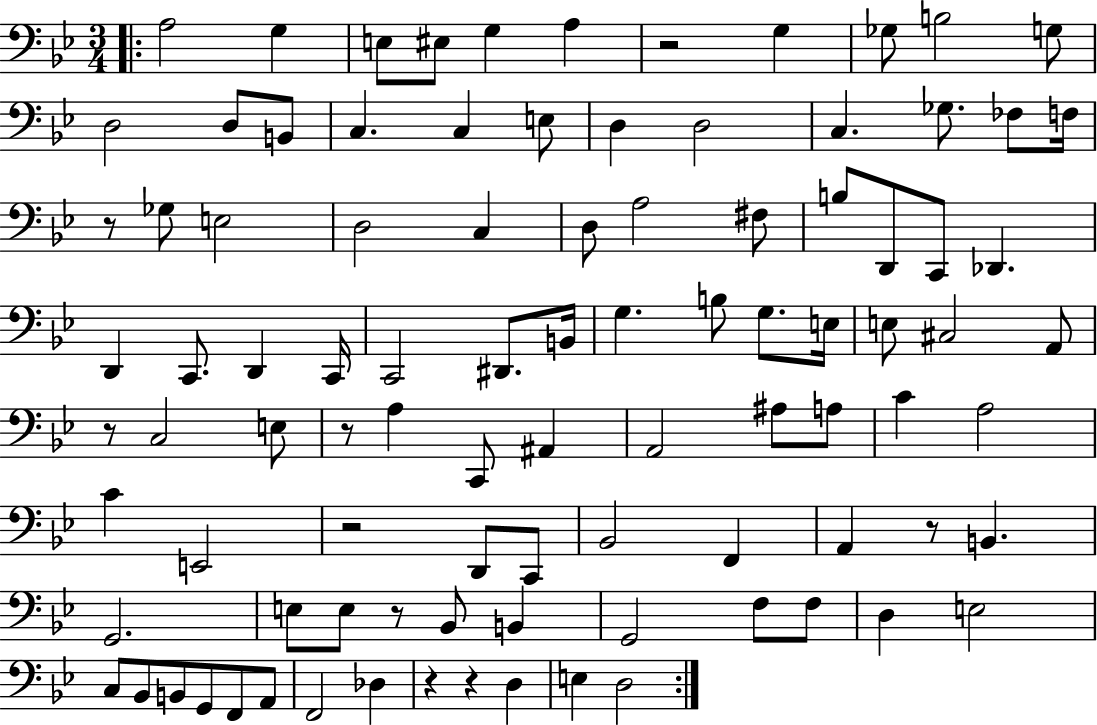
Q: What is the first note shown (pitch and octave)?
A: A3